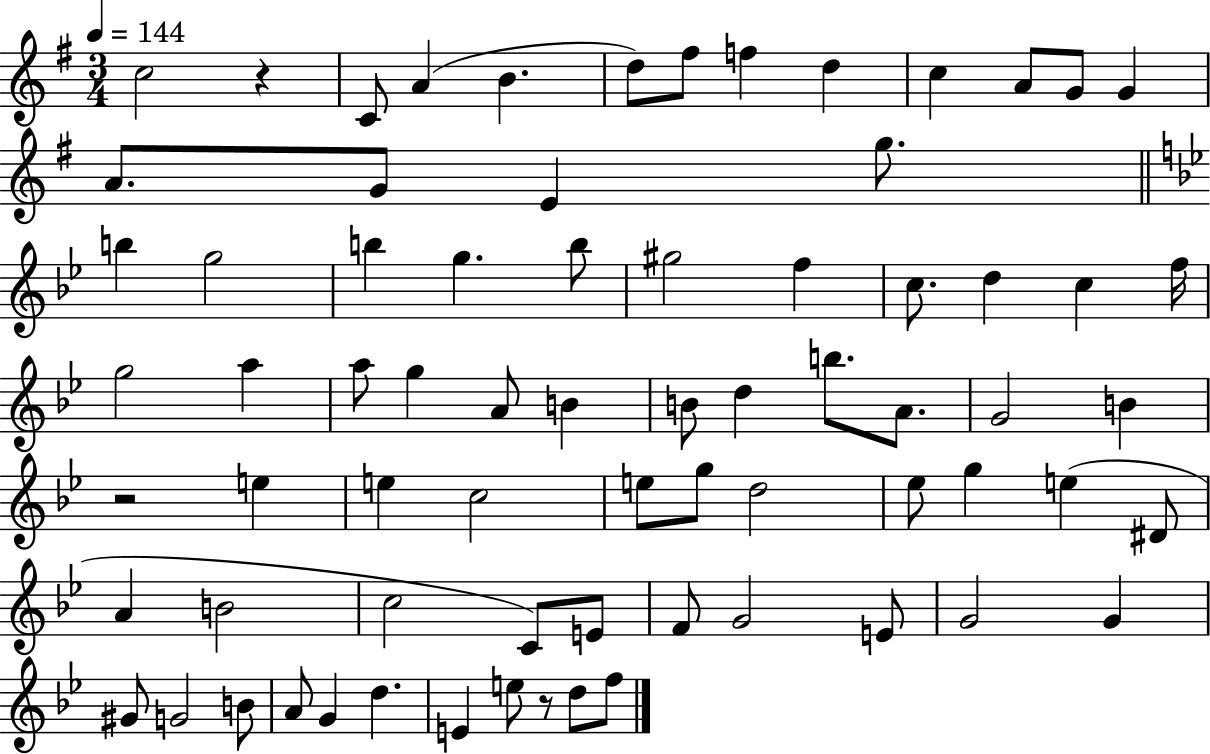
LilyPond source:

{
  \clef treble
  \numericTimeSignature
  \time 3/4
  \key g \major
  \tempo 4 = 144
  c''2 r4 | c'8 a'4( b'4. | d''8) fis''8 f''4 d''4 | c''4 a'8 g'8 g'4 | \break a'8. g'8 e'4 g''8. | \bar "||" \break \key bes \major b''4 g''2 | b''4 g''4. b''8 | gis''2 f''4 | c''8. d''4 c''4 f''16 | \break g''2 a''4 | a''8 g''4 a'8 b'4 | b'8 d''4 b''8. a'8. | g'2 b'4 | \break r2 e''4 | e''4 c''2 | e''8 g''8 d''2 | ees''8 g''4 e''4( dis'8 | \break a'4 b'2 | c''2 c'8) e'8 | f'8 g'2 e'8 | g'2 g'4 | \break gis'8 g'2 b'8 | a'8 g'4 d''4. | e'4 e''8 r8 d''8 f''8 | \bar "|."
}